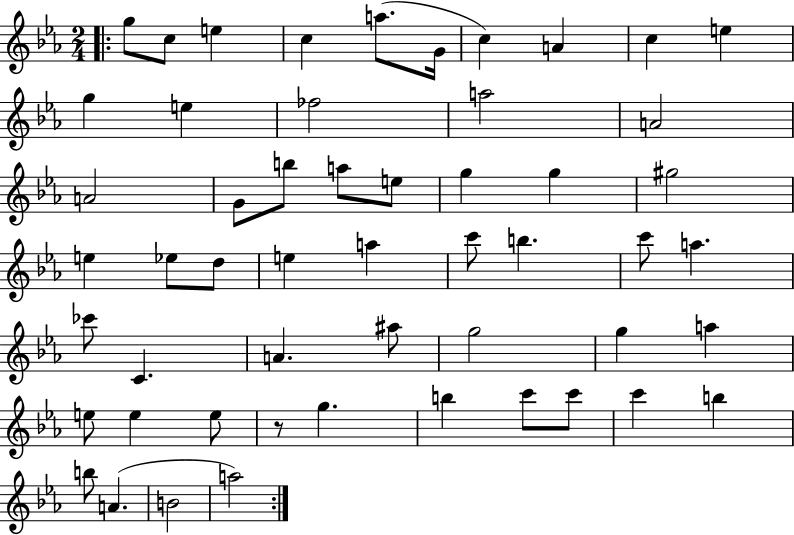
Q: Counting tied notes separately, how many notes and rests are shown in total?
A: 53